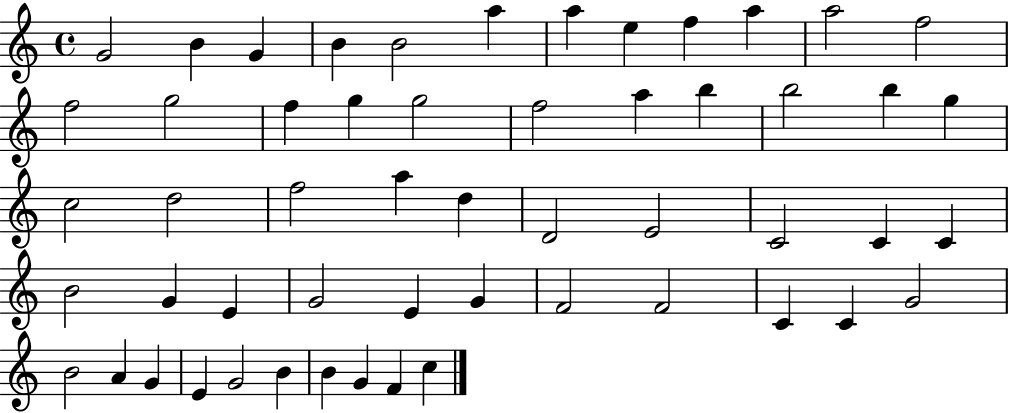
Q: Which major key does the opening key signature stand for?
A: C major